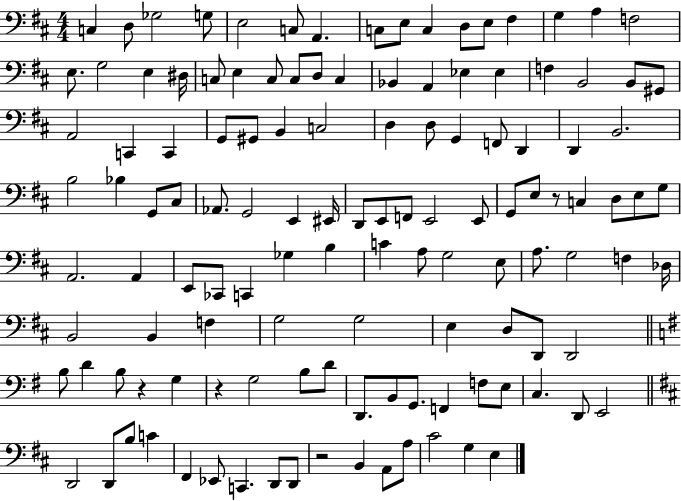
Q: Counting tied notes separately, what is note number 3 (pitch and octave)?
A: Gb3